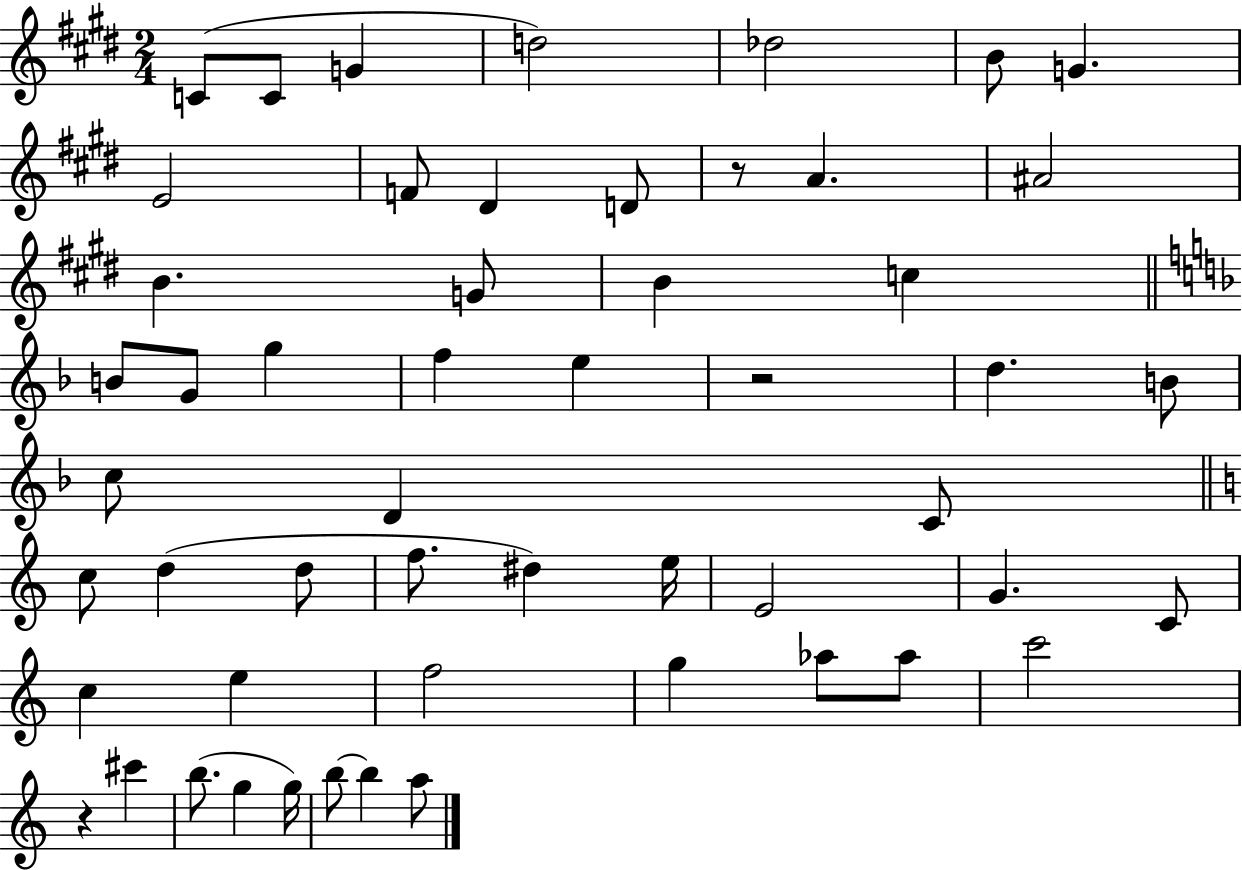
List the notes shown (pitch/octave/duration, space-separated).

C4/e C4/e G4/q D5/h Db5/h B4/e G4/q. E4/h F4/e D#4/q D4/e R/e A4/q. A#4/h B4/q. G4/e B4/q C5/q B4/e G4/e G5/q F5/q E5/q R/h D5/q. B4/e C5/e D4/q C4/e C5/e D5/q D5/e F5/e. D#5/q E5/s E4/h G4/q. C4/e C5/q E5/q F5/h G5/q Ab5/e Ab5/e C6/h R/q C#6/q B5/e. G5/q G5/s B5/e B5/q A5/e